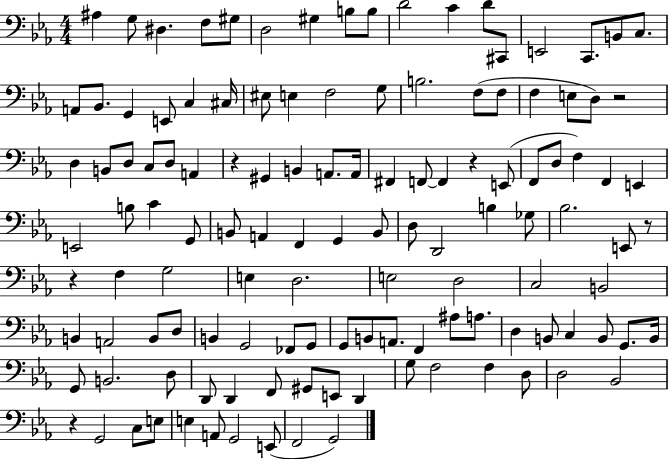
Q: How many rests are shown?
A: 6